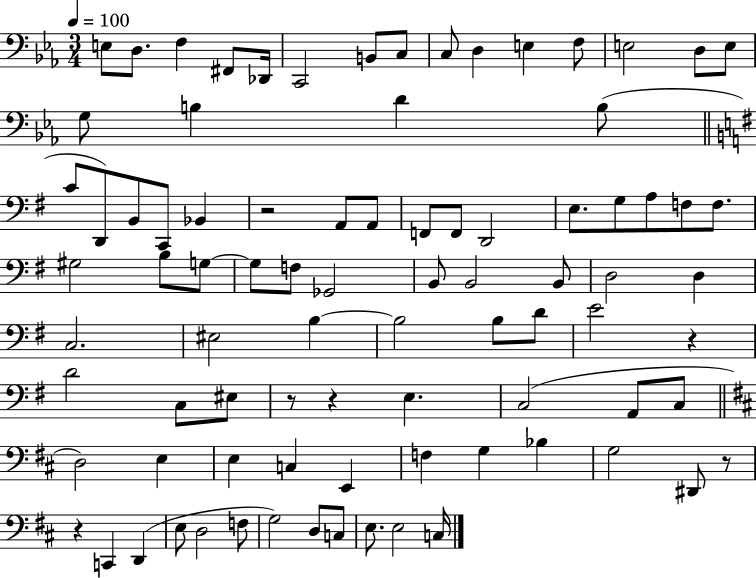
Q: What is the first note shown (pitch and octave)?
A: E3